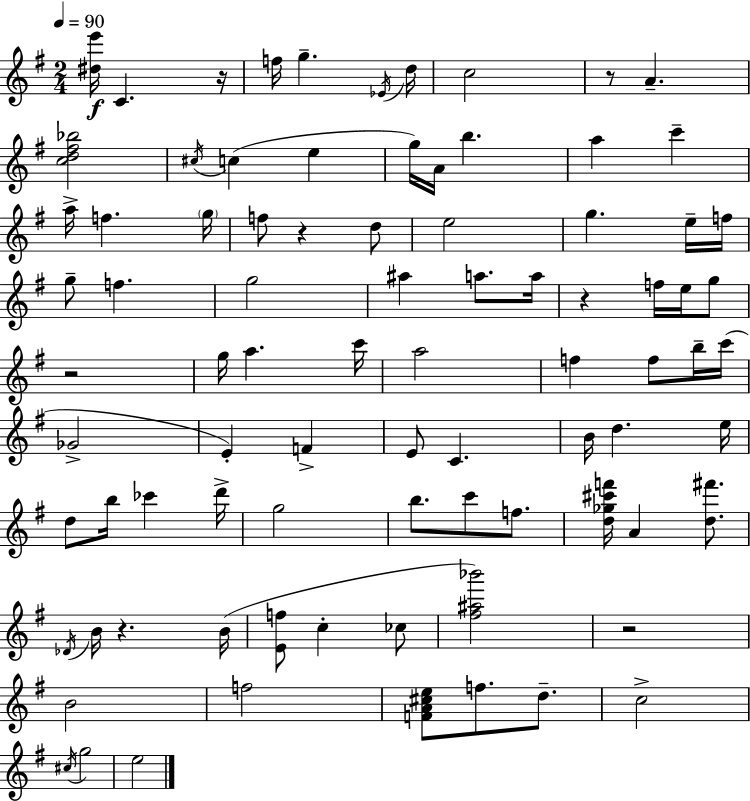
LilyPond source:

{
  \clef treble
  \numericTimeSignature
  \time 2/4
  \key g \major
  \tempo 4 = 90
  <dis'' e'''>16\f c'4. r16 | f''16 g''4.-- \acciaccatura { ees'16 } d''16 | c''2 | r8 a'4.-- | \break <c'' d'' fis'' bes''>2 | \acciaccatura { cis''16 }( c''4 e''4 | g''16) a'16 b''4. | a''4 c'''4-- | \break a''16-> f''4. \parenthesize g''16 | f''8 r4 d''8 | e''2 | g''4. e''16-- f''16 | \break g''8-- f''4. | g''2 | ais''4 a''8. a''16 | r4 f''16 e''16 g''8 | \break r2 | g''16 a''4. c'''16 | a''2 | f''4 f''8 b''16-- c'''16( | \break ges'2-> | e'4-.) f'4-> | e'8 c'4. | b'16 d''4. e''16 | \break d''8 b''16 ces'''4 d'''16-> | g''2 | b''8. c'''8 f''8. | <d'' ges'' cis''' f'''>16 a'4 <d'' fis'''>8. | \break \acciaccatura { des'16 } b'16 r4. b'16( | <e' f''>8 c''4-. ces''8 | <fis'' ais'' bes'''>2) | r2 | \break b'2 | f''2 | <f' a' cis'' e''>8 f''8. d''8.-- | c''2-> | \break \acciaccatura { cis''16 } g''2 | e''2 | \bar "|."
}